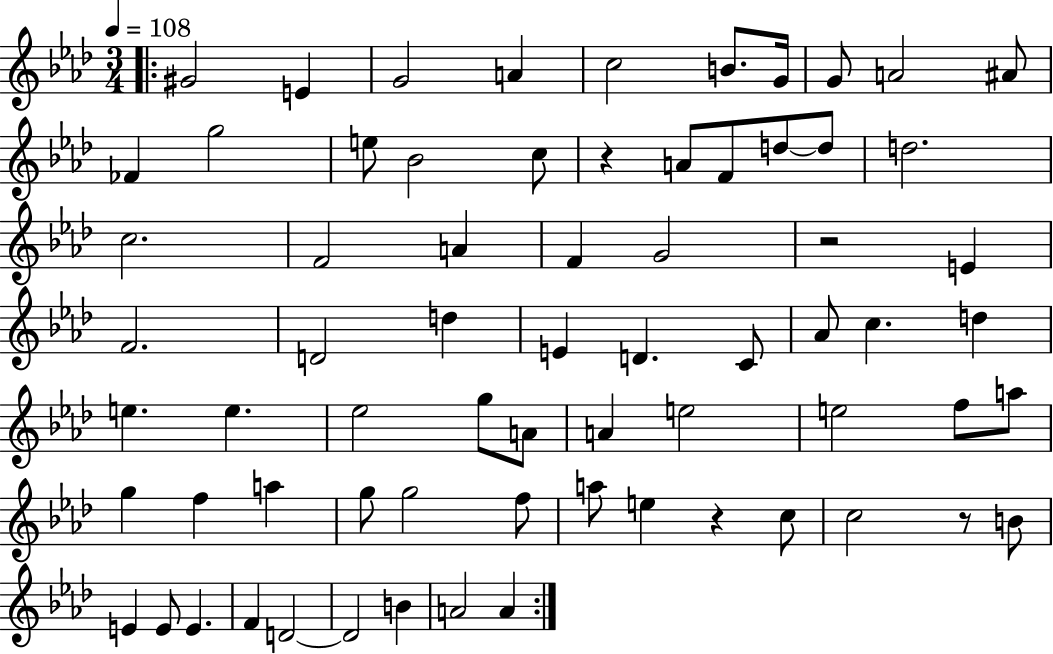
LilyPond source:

{
  \clef treble
  \numericTimeSignature
  \time 3/4
  \key aes \major
  \tempo 4 = 108
  \repeat volta 2 { \bar ".|:" gis'2 e'4 | g'2 a'4 | c''2 b'8. g'16 | g'8 a'2 ais'8 | \break fes'4 g''2 | e''8 bes'2 c''8 | r4 a'8 f'8 d''8~ d''8 | d''2. | \break c''2. | f'2 a'4 | f'4 g'2 | r2 e'4 | \break f'2. | d'2 d''4 | e'4 d'4. c'8 | aes'8 c''4. d''4 | \break e''4. e''4. | ees''2 g''8 a'8 | a'4 e''2 | e''2 f''8 a''8 | \break g''4 f''4 a''4 | g''8 g''2 f''8 | a''8 e''4 r4 c''8 | c''2 r8 b'8 | \break e'4 e'8 e'4. | f'4 d'2~ | d'2 b'4 | a'2 a'4 | \break }
}